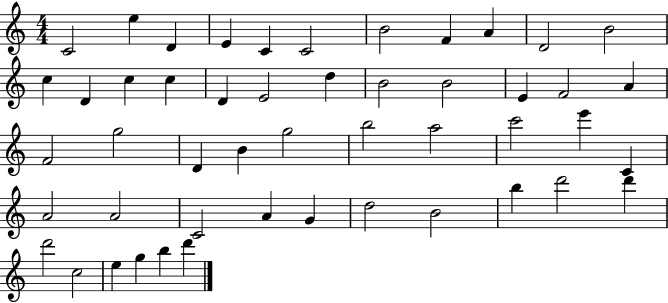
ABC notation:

X:1
T:
M:4/4
L:1/8
K:C
C4 e2 D2 | E2 C2 C4 | B4 F2 A2 | D4 B4 |
c2 D2 c2 c2 | D2 E4 d2 | B4 B4 | E2 F4 A2 |
F4 g4 | D2 B2 g4 | b4 a4 | c'4 e'2 C2 |
A4 A4 | C4 A2 G2 | d4 B4 | b2 d'4 d'2 |
d'4 c4 | e2 g2 b2 d'2 |]